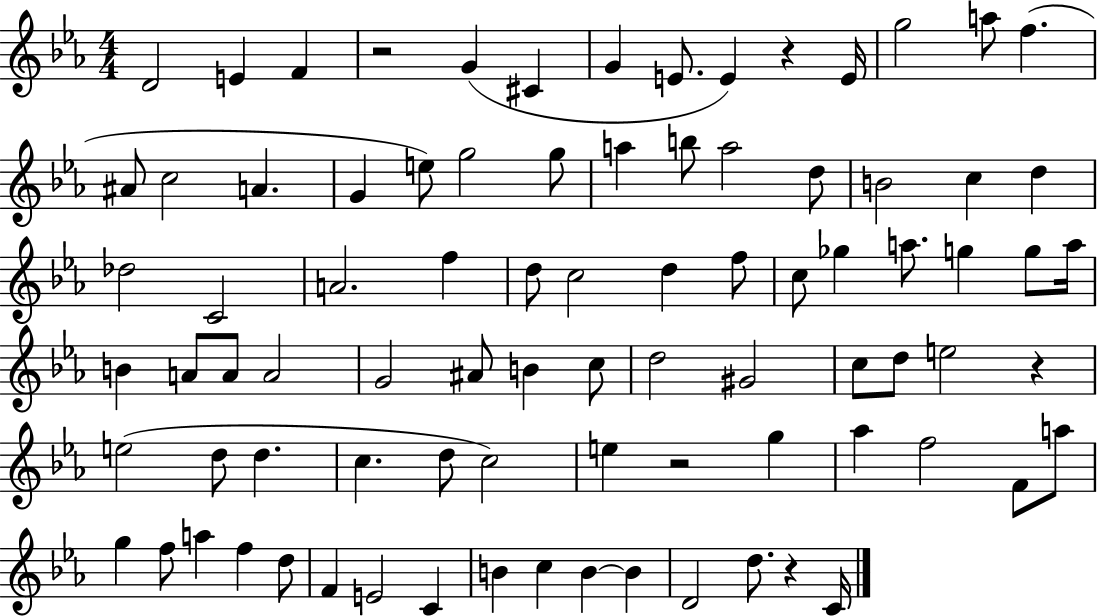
D4/h E4/q F4/q R/h G4/q C#4/q G4/q E4/e. E4/q R/q E4/s G5/h A5/e F5/q. A#4/e C5/h A4/q. G4/q E5/e G5/h G5/e A5/q B5/e A5/h D5/e B4/h C5/q D5/q Db5/h C4/h A4/h. F5/q D5/e C5/h D5/q F5/e C5/e Gb5/q A5/e. G5/q G5/e A5/s B4/q A4/e A4/e A4/h G4/h A#4/e B4/q C5/e D5/h G#4/h C5/e D5/e E5/h R/q E5/h D5/e D5/q. C5/q. D5/e C5/h E5/q R/h G5/q Ab5/q F5/h F4/e A5/e G5/q F5/e A5/q F5/q D5/e F4/q E4/h C4/q B4/q C5/q B4/q B4/q D4/h D5/e. R/q C4/s